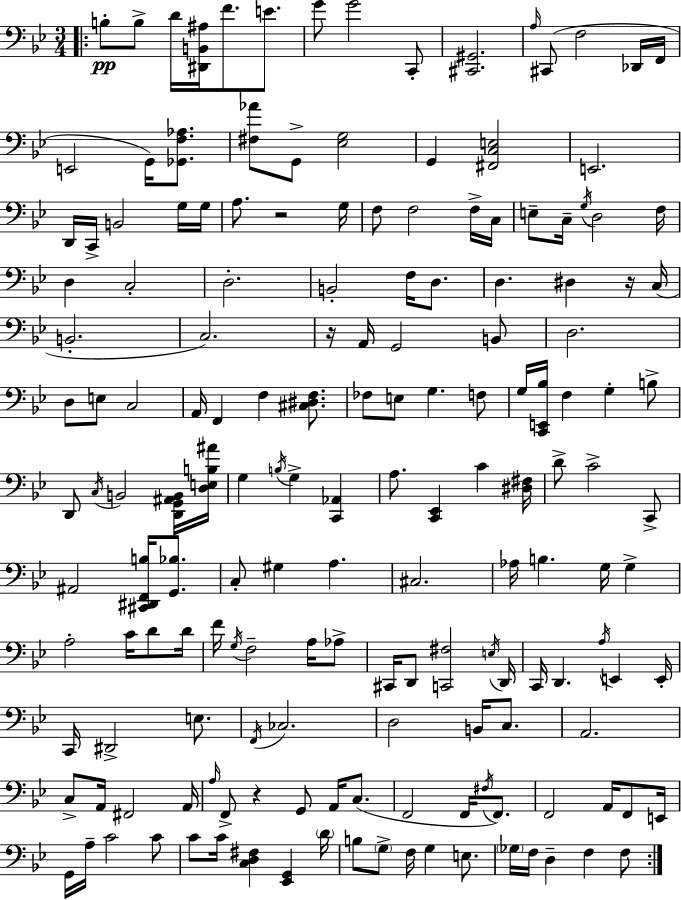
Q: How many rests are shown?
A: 4